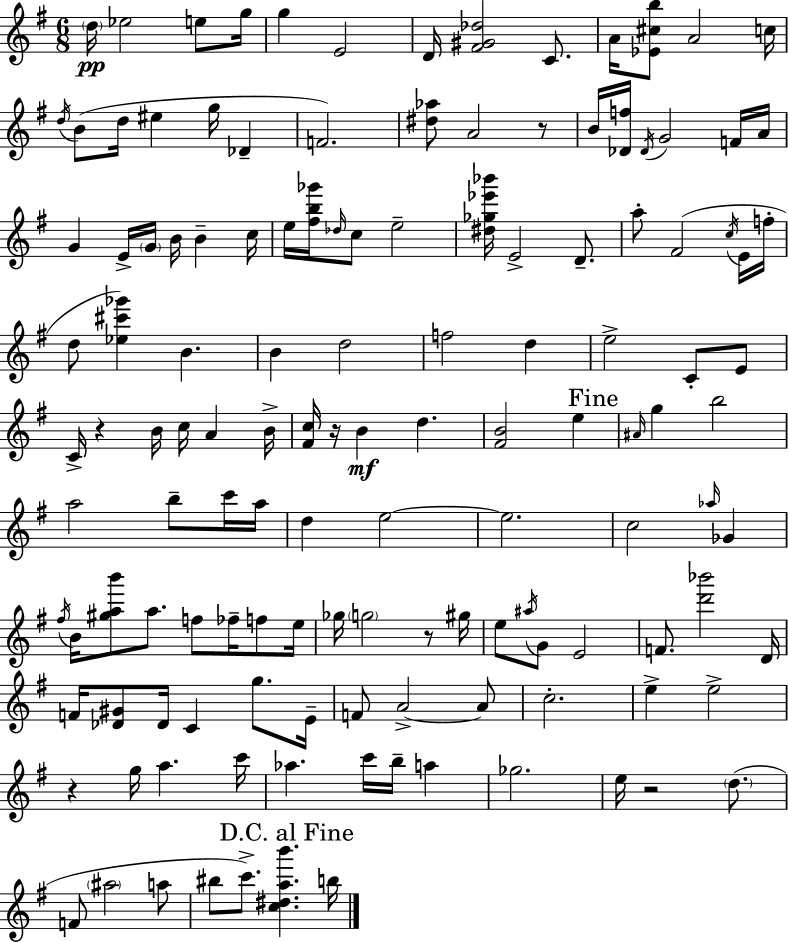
X:1
T:
M:6/8
L:1/8
K:G
!pp!d/2 _e4 =e g/2 | g2 E4 | D/2 [F^G_d]4 C3/2 | A/2 [_E^cb] A4 =c/2 |
{/d/2} (B d/2 ^e2 g/2 !tenuto!_D2 | =F6) | [^d_a] =A4 z | B/2 [_D=f]/2 {/_D/2} G4 =F/2 A/2 |
G2 !accent!E/2 G/2 B/2 !tenuto!B2 c/2 | e/2 [fb_g']/2 {_d/2} c !tenuto!e4 | [^d_g_e'_b']/2 !accent!=E4 !tenuto!=D3/2 | .a (F4 {/c/2} E/2 .=f/2 |
d [_e^c'_g']2) B3 | B2 d4 | =f4 d2 | !accent!e4 .C E |
!accent!C/2 z2 B/2 c/2 A2 !accent!B/2 | [Fc]/2 z/2 !mf!B2 d3 | [FB]4 e2 "^Fine"| {^A/2} g2 b4 |
a4 !tenuto!b c'/2 a/2 | d2 e4- | e6 | c4 {_a/2} _G2 |
{/f/2} B/2 [^gab'] a3/2 =f !tenuto!_f/2 =f e/2 | _g/2 =g4 z ^g/2 | e {/^a/2} G E4 | =F3/2 [d'_b']4 D/2 |
=F/2 [_D^G] _D/2 C2 =g3/2 !tenuto!E/2 | =F !accent!A4- A | .c6 | !accent!e2 !accent!e4 |
z2 g/2 a3 c'/2 | _a3 c'/2 !tenuto!b/2 =a2 | _g6 | e/2 z4 (d3/2 |
=F ^a4 =a | ^b !accent!c'3/2) [c^da=b']3 =b/2 "^D.C. al Fine"|]